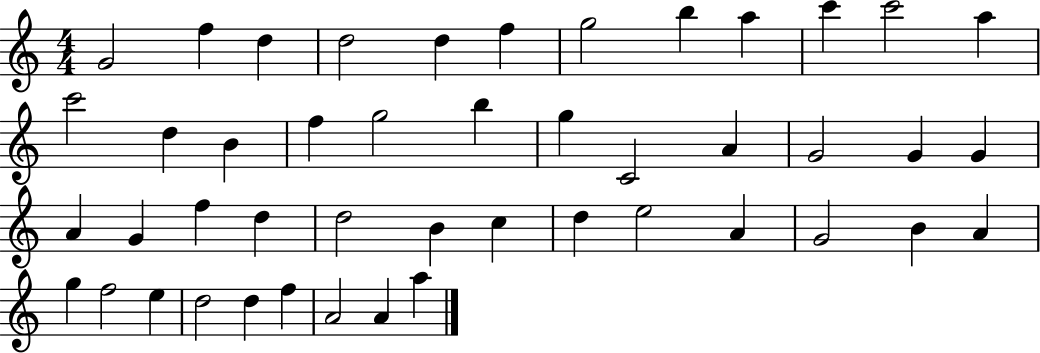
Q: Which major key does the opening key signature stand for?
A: C major